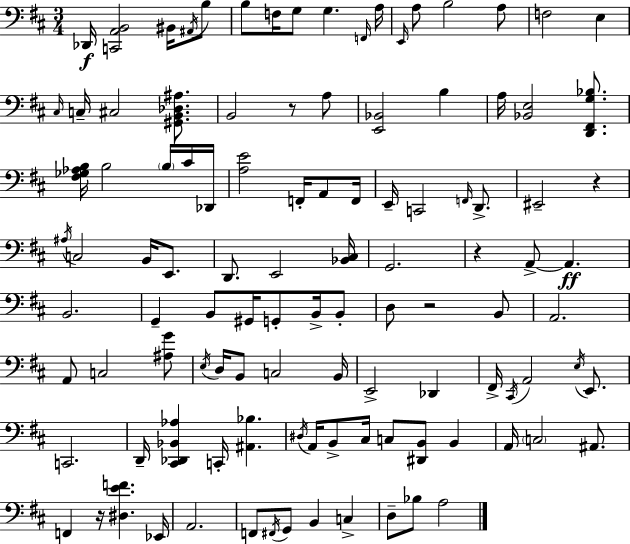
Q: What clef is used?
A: bass